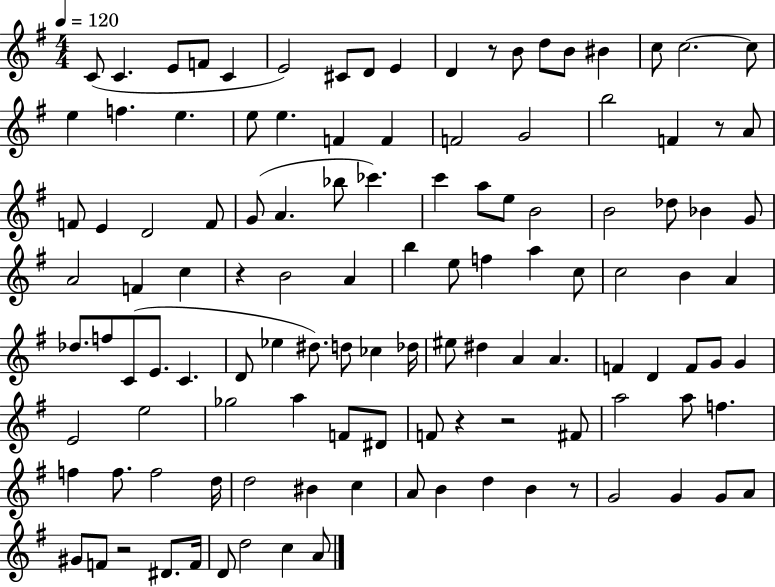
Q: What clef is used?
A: treble